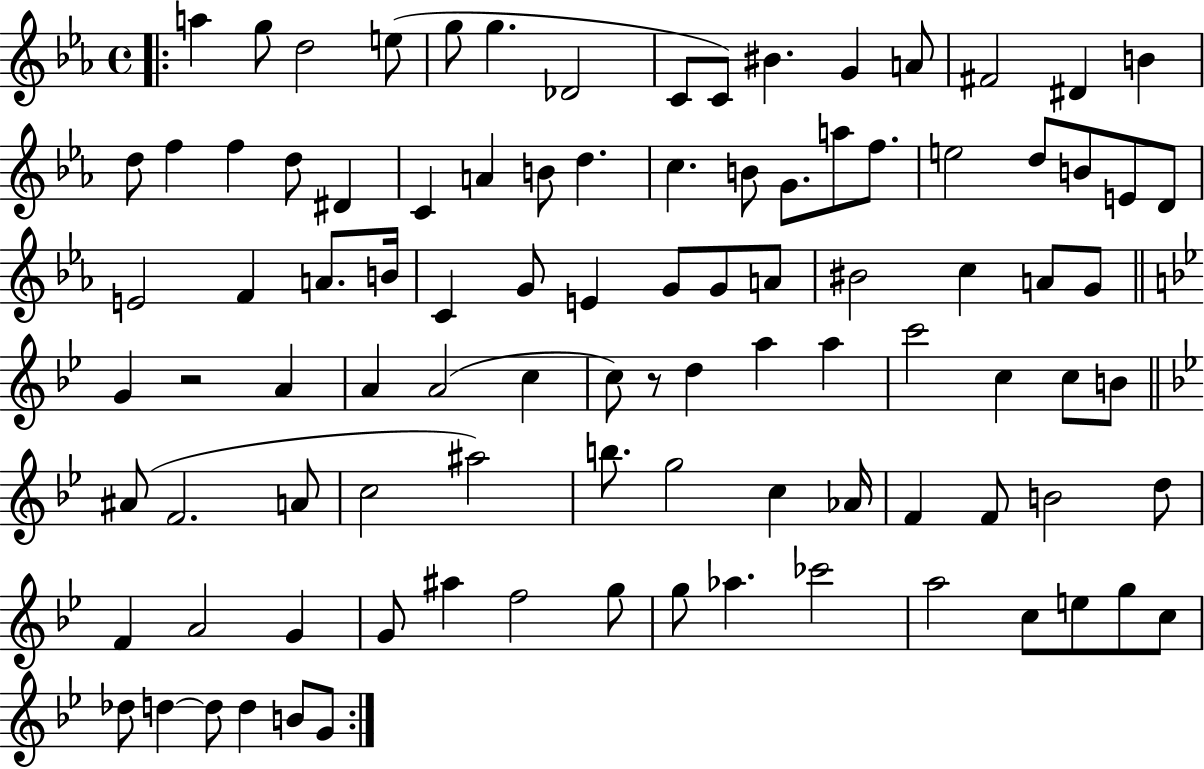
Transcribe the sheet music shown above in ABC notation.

X:1
T:
M:C
L:1/8
K:Eb
|: =a2 g d4 (=e | g g3 _D4 | C C) ^B3 G2 =A | ^F4 ^D2 =B2 |
d f2 f2 d ^D2 | C2 =A2 =B d3 | c3 =B G3/2 =a f3/2 | =e4 d =B =E D |
=E4 F2 =A3/2 =B/2 | C2 G =E2 G G =A | ^B4 c2 =A G ||
K:Bb
G2 z4 A2 | A2 (A4 c2 | c) z d2 a2 a2 | c'4 c2 c =B ||
K:Bb
(^A F6 =A | c4 ^a4) | =b3/2 g4 c2 _A/2 | F2 F =B4 d |
F2 A4 G2 | G ^a2 f4 g | g _a3 _c'4 | a4 c =e g c |
_d =d2- =d =d2 =B G :|